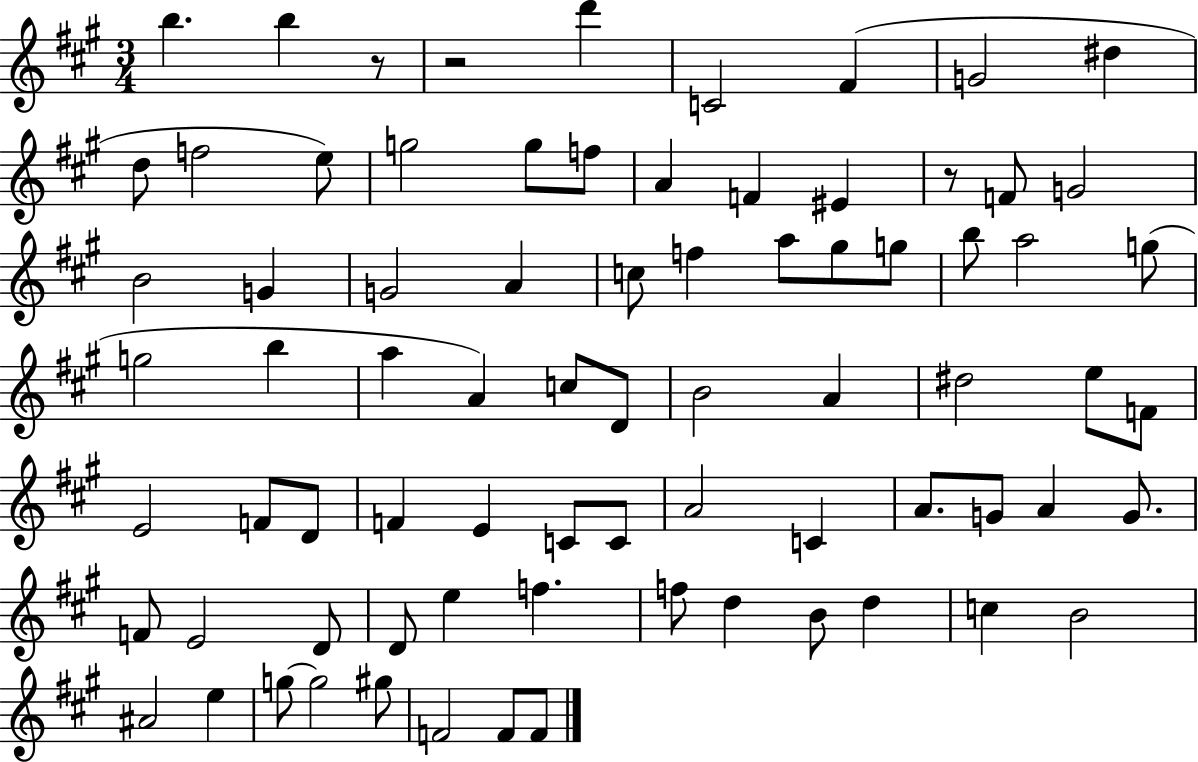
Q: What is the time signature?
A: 3/4